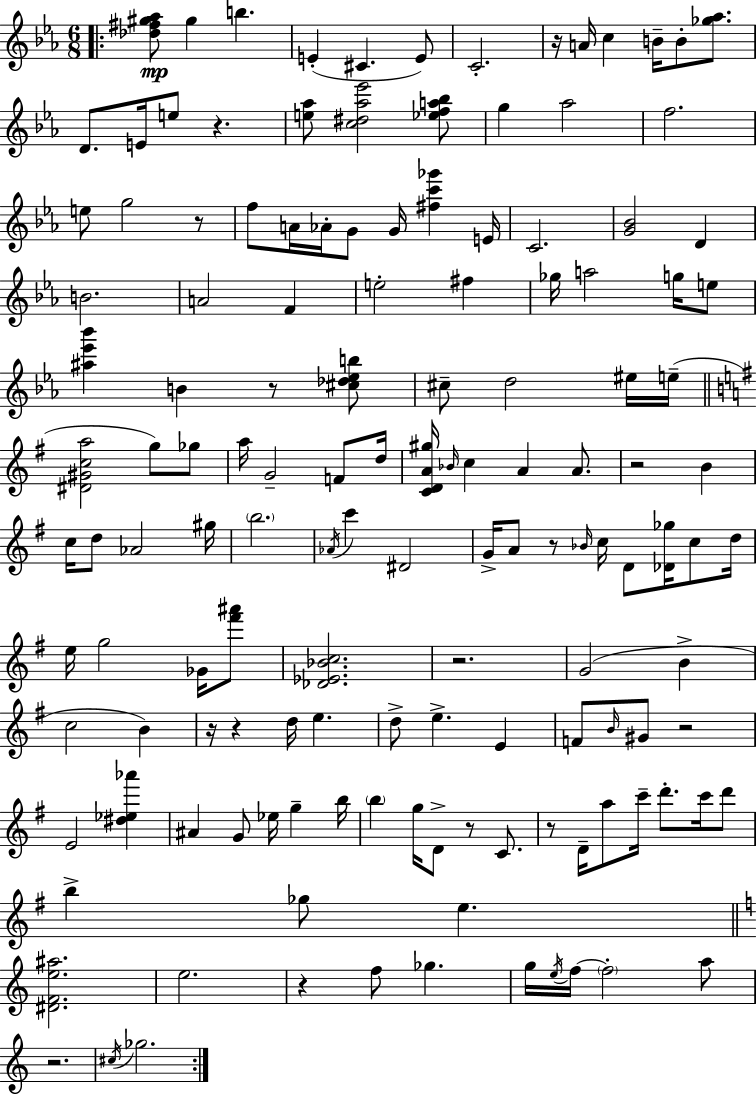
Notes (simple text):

[Db5,F#5,G#5,Ab5]/e G#5/q B5/q. E4/q C#4/q. E4/e C4/h. R/s A4/s C5/q B4/s B4/e [Gb5,Ab5]/e. D4/e. E4/s E5/e R/q. [E5,Ab5]/e [C5,D#5,Ab5,Eb6]/h [Eb5,F5,A5,Bb5]/e G5/q Ab5/h F5/h. E5/e G5/h R/e F5/e A4/s Ab4/s G4/e G4/s [F#5,C6,Gb6]/q E4/s C4/h. [G4,Bb4]/h D4/q B4/h. A4/h F4/q E5/h F#5/q Gb5/s A5/h G5/s E5/e [A#5,Eb6,Bb6]/q B4/q R/e [C#5,Db5,Eb5,B5]/e C#5/e D5/h E#5/s E5/s [D#4,G#4,C5,A5]/h G5/e Gb5/e A5/s G4/h F4/e D5/s [C4,D4,A4,G#5]/s {Bb4/s} C5/q A4/q A4/e. R/h B4/q C5/s D5/e Ab4/h G#5/s B5/h. {Ab4/s} C6/q D#4/h G4/s A4/e R/e {Bb4/s} C5/s D4/e [Db4,Gb5]/s C5/e D5/s E5/s G5/h Gb4/s [F#6,A#6]/e [Db4,Eb4,Bb4,C5]/h. R/h. G4/h B4/q C5/h B4/q R/s R/q D5/s E5/q. D5/e E5/q. E4/q F4/e {B4/s} G#4/e R/h E4/h [D#5,Eb5,Ab6]/q A#4/q G4/e Eb5/s G5/q B5/s B5/q G5/s D4/e R/e C4/e. R/e D4/s A5/e C6/s D6/e. C6/s D6/e B5/q Gb5/e E5/q. [D#4,F4,E5,A#5]/h. E5/h. R/q F5/e Gb5/q. G5/s {E5/s} F5/s F5/h A5/e R/h. {C#5/s} Gb5/h.